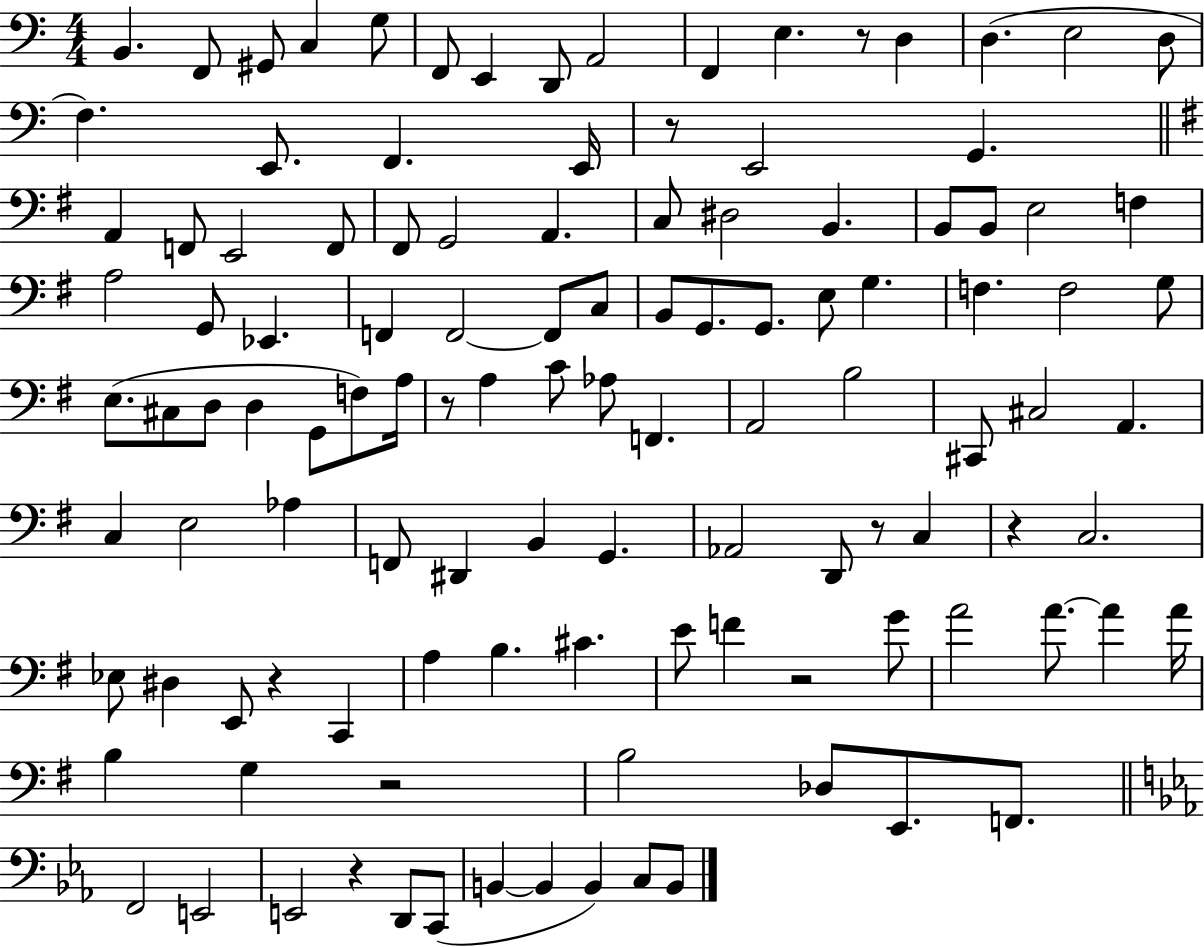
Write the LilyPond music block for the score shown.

{
  \clef bass
  \numericTimeSignature
  \time 4/4
  \key c \major
  b,4. f,8 gis,8 c4 g8 | f,8 e,4 d,8 a,2 | f,4 e4. r8 d4 | d4.( e2 d8 | \break f4.) e,8. f,4. e,16 | r8 e,2 g,4. | \bar "||" \break \key g \major a,4 f,8 e,2 f,8 | fis,8 g,2 a,4. | c8 dis2 b,4. | b,8 b,8 e2 f4 | \break a2 g,8 ees,4. | f,4 f,2~ f,8 c8 | b,8 g,8. g,8. e8 g4. | f4. f2 g8 | \break e8.( cis8 d8 d4 g,8 f8) a16 | r8 a4 c'8 aes8 f,4. | a,2 b2 | cis,8 cis2 a,4. | \break c4 e2 aes4 | f,8 dis,4 b,4 g,4. | aes,2 d,8 r8 c4 | r4 c2. | \break ees8 dis4 e,8 r4 c,4 | a4 b4. cis'4. | e'8 f'4 r2 g'8 | a'2 a'8.~ a'4 a'16 | \break b4 g4 r2 | b2 des8 e,8. f,8. | \bar "||" \break \key ees \major f,2 e,2 | e,2 r4 d,8 c,8( | b,4~ b,4 b,4) c8 b,8 | \bar "|."
}